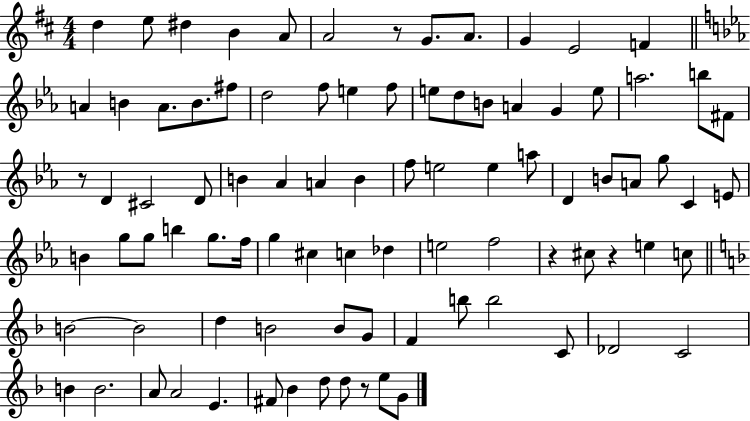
X:1
T:
M:4/4
L:1/8
K:D
d2 e ^d2 B2 A | A4 z G3/2 A3/2 | G2 E4 =F2 ||
K:Eb
=A2 =B2 =A3/2 =B3/2 ^f | d4 f =e2 f | =e d =B =A2 G2 =e | =a6 =b ^F |
z D2 ^C4 D | =B2 A2 =A2 =B2 | f =e4 =e2 =a | D2 =B =A g C2 =E |
=B2 g g =b2 g3/2 f/2 | g2 ^c2 =c2 _d2 | =e4 f4 | z2 ^c z2 =e2 =c ||
K:Dm
=B4- =B4 | d2 =B4 =B G | F2 =b =b4 C | _D4 C4 |
=B2 =B6 | A A4 E3 | ^F B2 d d z e G |]